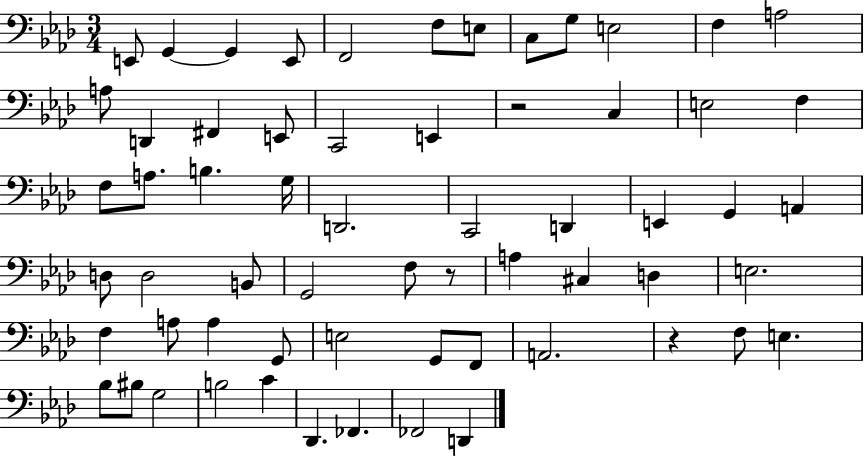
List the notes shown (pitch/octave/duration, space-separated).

E2/e G2/q G2/q E2/e F2/h F3/e E3/e C3/e G3/e E3/h F3/q A3/h A3/e D2/q F#2/q E2/e C2/h E2/q R/h C3/q E3/h F3/q F3/e A3/e. B3/q. G3/s D2/h. C2/h D2/q E2/q G2/q A2/q D3/e D3/h B2/e G2/h F3/e R/e A3/q C#3/q D3/q E3/h. F3/q A3/e A3/q G2/e E3/h G2/e F2/e A2/h. R/q F3/e E3/q. Bb3/e B#3/e G3/h B3/h C4/q Db2/q. Fb2/q. Fb2/h D2/q